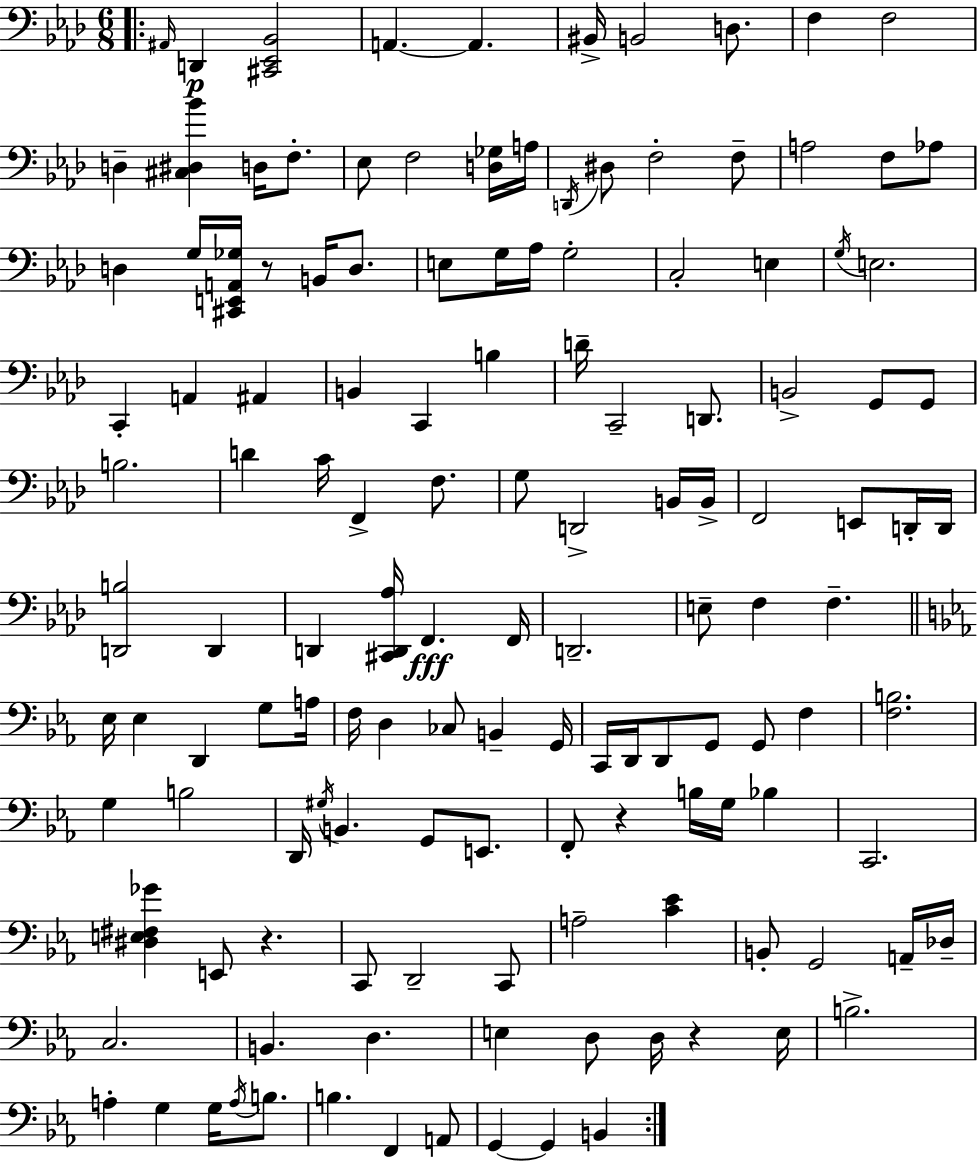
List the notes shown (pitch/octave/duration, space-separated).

{A#2/s} D2/q [C#2,Eb2,Bb2]/h A2/q. A2/q. B#2/s B2/h D3/e. F3/q F3/h D3/q [C#3,D#3,Bb4]/q D3/s F3/e. Eb3/e F3/h [D3,Gb3]/s A3/s {D2/s} D#3/e F3/h F3/e A3/h F3/e Ab3/e D3/q G3/s [C#2,E2,A2,Gb3]/s R/e B2/s D3/e. E3/e G3/s Ab3/s G3/h C3/h E3/q {G3/s} E3/h. C2/q A2/q A#2/q B2/q C2/q B3/q D4/s C2/h D2/e. B2/h G2/e G2/e B3/h. D4/q C4/s F2/q F3/e. G3/e D2/h B2/s B2/s F2/h E2/e D2/s D2/s [D2,B3]/h D2/q D2/q [C#2,D2,Ab3]/s F2/q. F2/s D2/h. E3/e F3/q F3/q. Eb3/s Eb3/q D2/q G3/e A3/s F3/s D3/q Cb3/e B2/q G2/s C2/s D2/s D2/e G2/e G2/e F3/q [F3,B3]/h. G3/q B3/h D2/s {G#3/s} B2/q. G2/e E2/e. F2/e R/q B3/s G3/s Bb3/q C2/h. [D#3,E3,F#3,Gb4]/q E2/e R/q. C2/e D2/h C2/e A3/h [C4,Eb4]/q B2/e G2/h A2/s Db3/s C3/h. B2/q. D3/q. E3/q D3/e D3/s R/q E3/s B3/h. A3/q G3/q G3/s {A3/s} B3/e. B3/q. F2/q A2/e G2/q G2/q B2/q